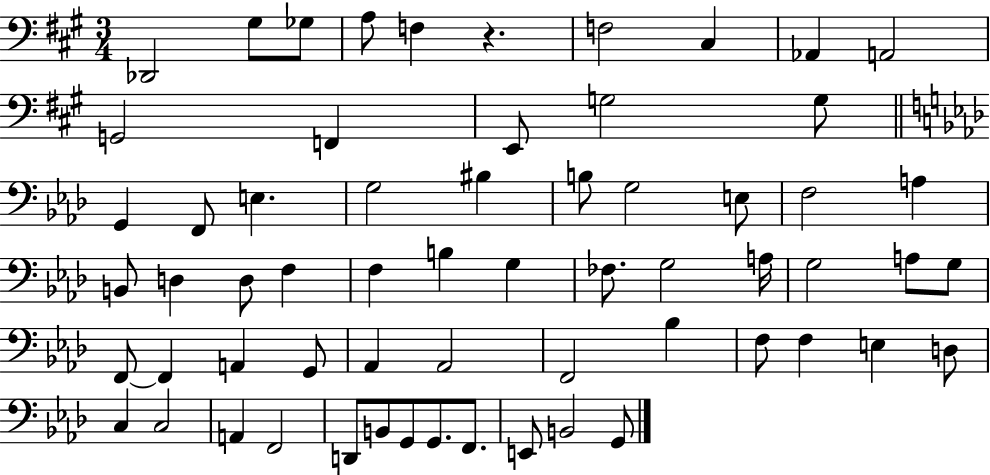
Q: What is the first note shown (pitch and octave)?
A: Db2